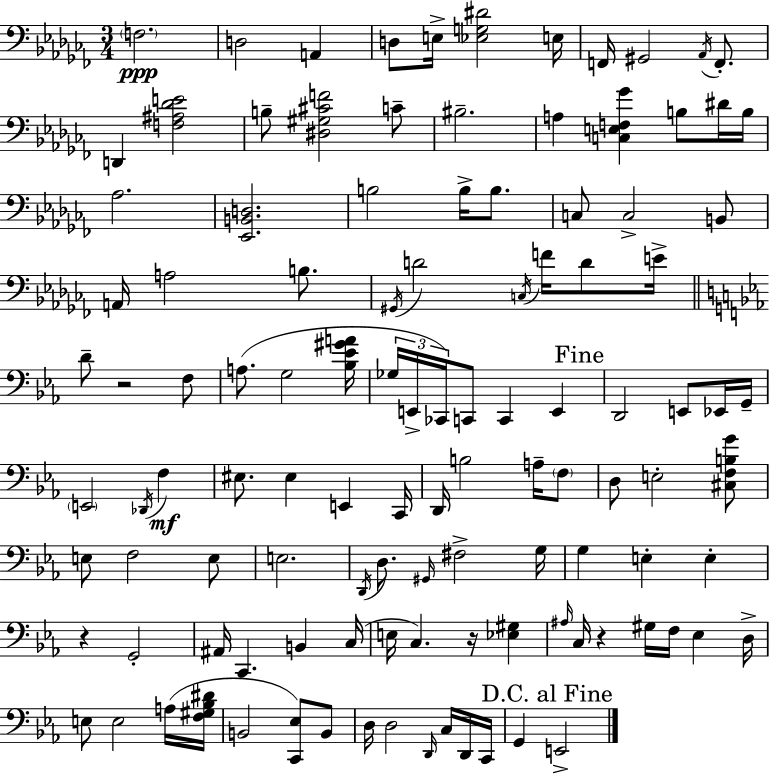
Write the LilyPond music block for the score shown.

{
  \clef bass
  \numericTimeSignature
  \time 3/4
  \key aes \minor
  \parenthesize f2.\ppp | d2 a,4 | d8 e16-> <ees g dis'>2 e16 | f,16 gis,2 \acciaccatura { aes,16 } f,8.-. | \break d,4 <f ais des' e'>2 | b8-- <dis gis cis' f'>2 c'8-- | bis2.-- | a4 <c e f ges'>4 b8 dis'16 b16 | \break aes2. | <ees, b, d>2. | b2 b16-> b8. | c8 c2-> b,8 | \break a,16 a2 b8. | \acciaccatura { gis,16 } d'2 \acciaccatura { c16 } f'16 d'8 e'16-> | \bar "||" \break \key ees \major d'8-- r2 f8 | a8.( g2 <bes ees' gis' a'>16 | \tuplet 3/2 { ges16 e,16-> ces,16) } c,8 c,4 e,4 | \once \override Score.RehearsalMark.break-visibility = #begin-of-line-invisible \once \override Score.RehearsalMark.self-alignment-X = #RIGHT \mark "Fine" d,2 e,8 ees,16 g,16-- | \break \parenthesize e,2 \acciaccatura { des,16 }\mf f4 | eis8. eis4 e,4 c,16 | d,16 b2 a16-- \parenthesize f8 | d8 e2-. <cis f b g'>8 | \break e8 f2 e8 | e2. | \acciaccatura { d,16 } d8. \grace { gis,16 } fis2-> g16 | g4 e4-. e4-. | \break r4 g,2-. | ais,16 c,4. b,4 c16( | e16 c4.) r16 <ees gis>4 | \grace { ais16 } c16 r4 gis16 f16 ees4 d16-> | \break e8 e2 a16( <f gis bes dis'>16 | b,2 <c, ees>8) b,8 | d16 d2 \grace { d,16 } c16 d,16 c,16 | g,4 e,2-> | \break \once \override Score.RehearsalMark.break-visibility = #begin-of-line-invisible \once \override Score.RehearsalMark.self-alignment-X = #RIGHT \mark "D.C. al Fine" \bar "|."
}